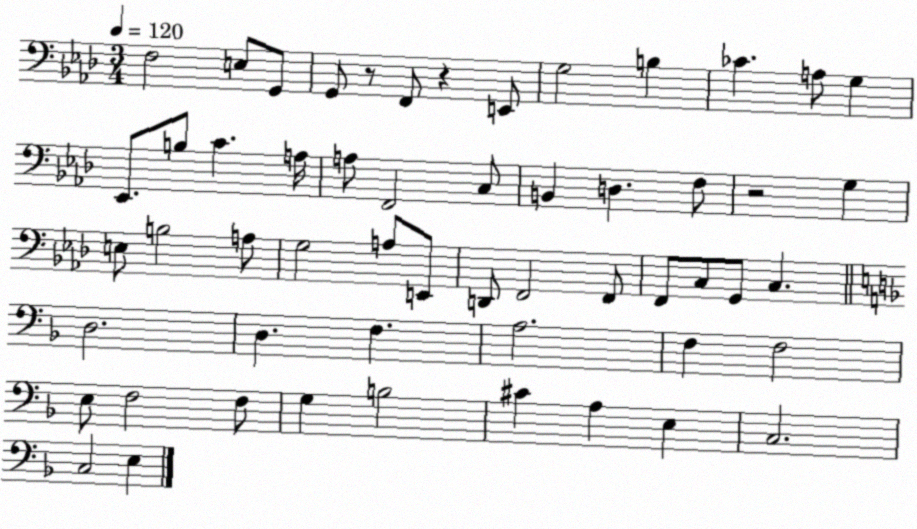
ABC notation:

X:1
T:
M:3/4
L:1/8
Q:1/4=120
K:Ab clef=bass
F,4 =E, G,, | G,, z F,, z2 =E,, | G,4 =B,2 | _C3 =A, G,2 |
E,,3/2 =B, C3 =A,/2 | =A, F,,4 C, | =B,,2 =D,3 F, | z4 G,2 |
=E, =B,4 =A, | G,4 =A, =E,, | =D,, F,,4 F,, | F,, C, G,, C,3 ||
K:Dm clef=bass
D,6 | D,3 F,3 | A,6 | F,2 F,4 |
E, F,4 F, | G,2 =B,4 | ^C2 A,2 E,2 | C,6 |
C,4 E,2 |]